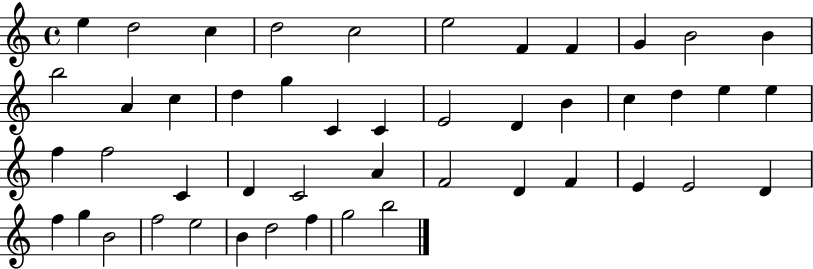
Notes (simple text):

E5/q D5/h C5/q D5/h C5/h E5/h F4/q F4/q G4/q B4/h B4/q B5/h A4/q C5/q D5/q G5/q C4/q C4/q E4/h D4/q B4/q C5/q D5/q E5/q E5/q F5/q F5/h C4/q D4/q C4/h A4/q F4/h D4/q F4/q E4/q E4/h D4/q F5/q G5/q B4/h F5/h E5/h B4/q D5/h F5/q G5/h B5/h